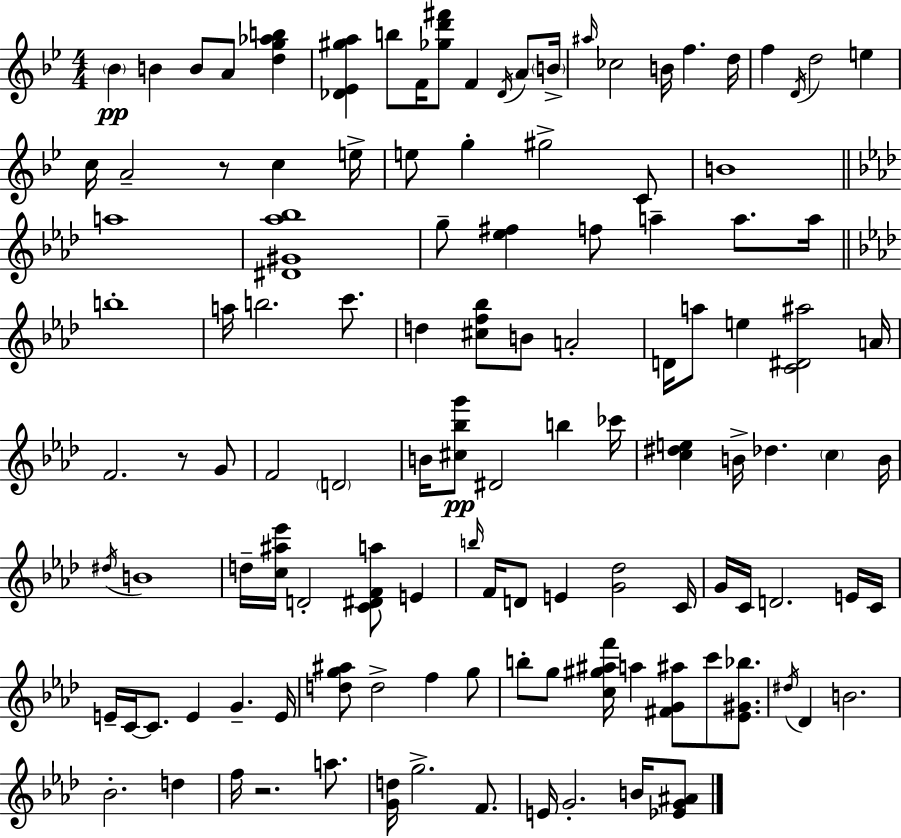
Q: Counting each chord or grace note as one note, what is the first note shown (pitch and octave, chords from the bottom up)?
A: Bb4